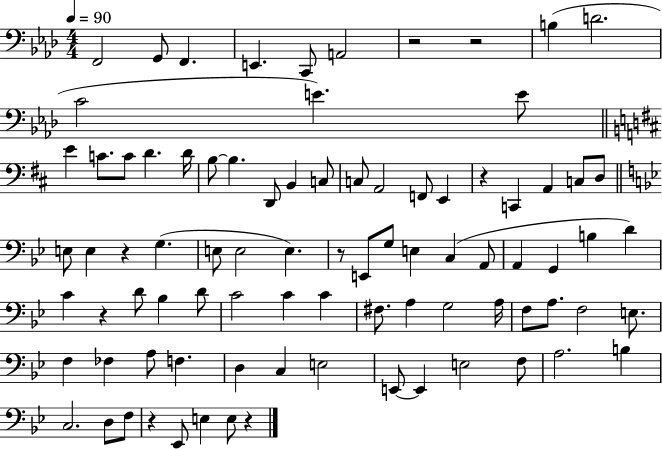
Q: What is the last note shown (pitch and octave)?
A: E3